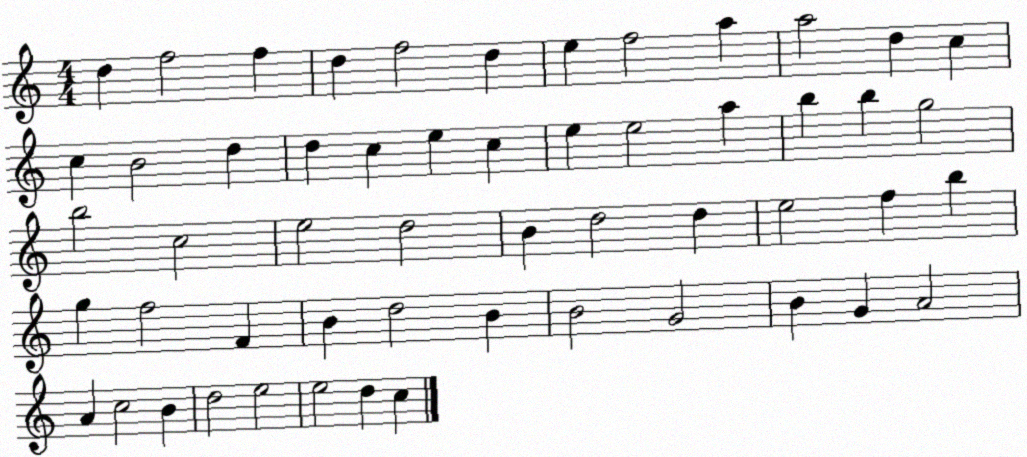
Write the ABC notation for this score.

X:1
T:
M:4/4
L:1/8
K:C
d2 f4 f2 | d2 f4 d2 | e2 f4 a2 | a4 d2 c2 |
c2 B4 d2 | d2 c2 e2 c2 | e2 e4 a2 | b2 b2 g4 |
b4 c4 | e4 d4 | B2 d4 d2 | e4 f2 b2 |
g2 f4 F2 | B2 d4 B2 | B4 G4 | B2 G2 A4 |
A2 c4 B2 | d4 e4 | e4 d2 c2 |]